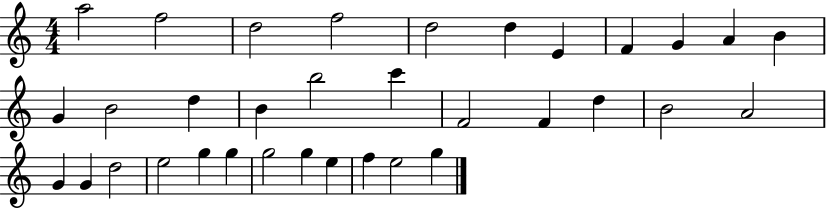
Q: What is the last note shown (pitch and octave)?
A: G5